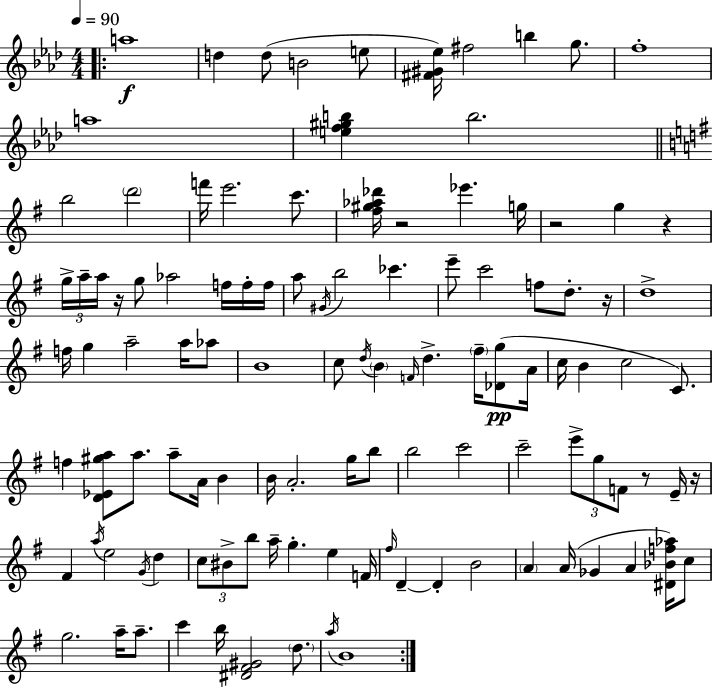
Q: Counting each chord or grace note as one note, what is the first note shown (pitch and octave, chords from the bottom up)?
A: A5